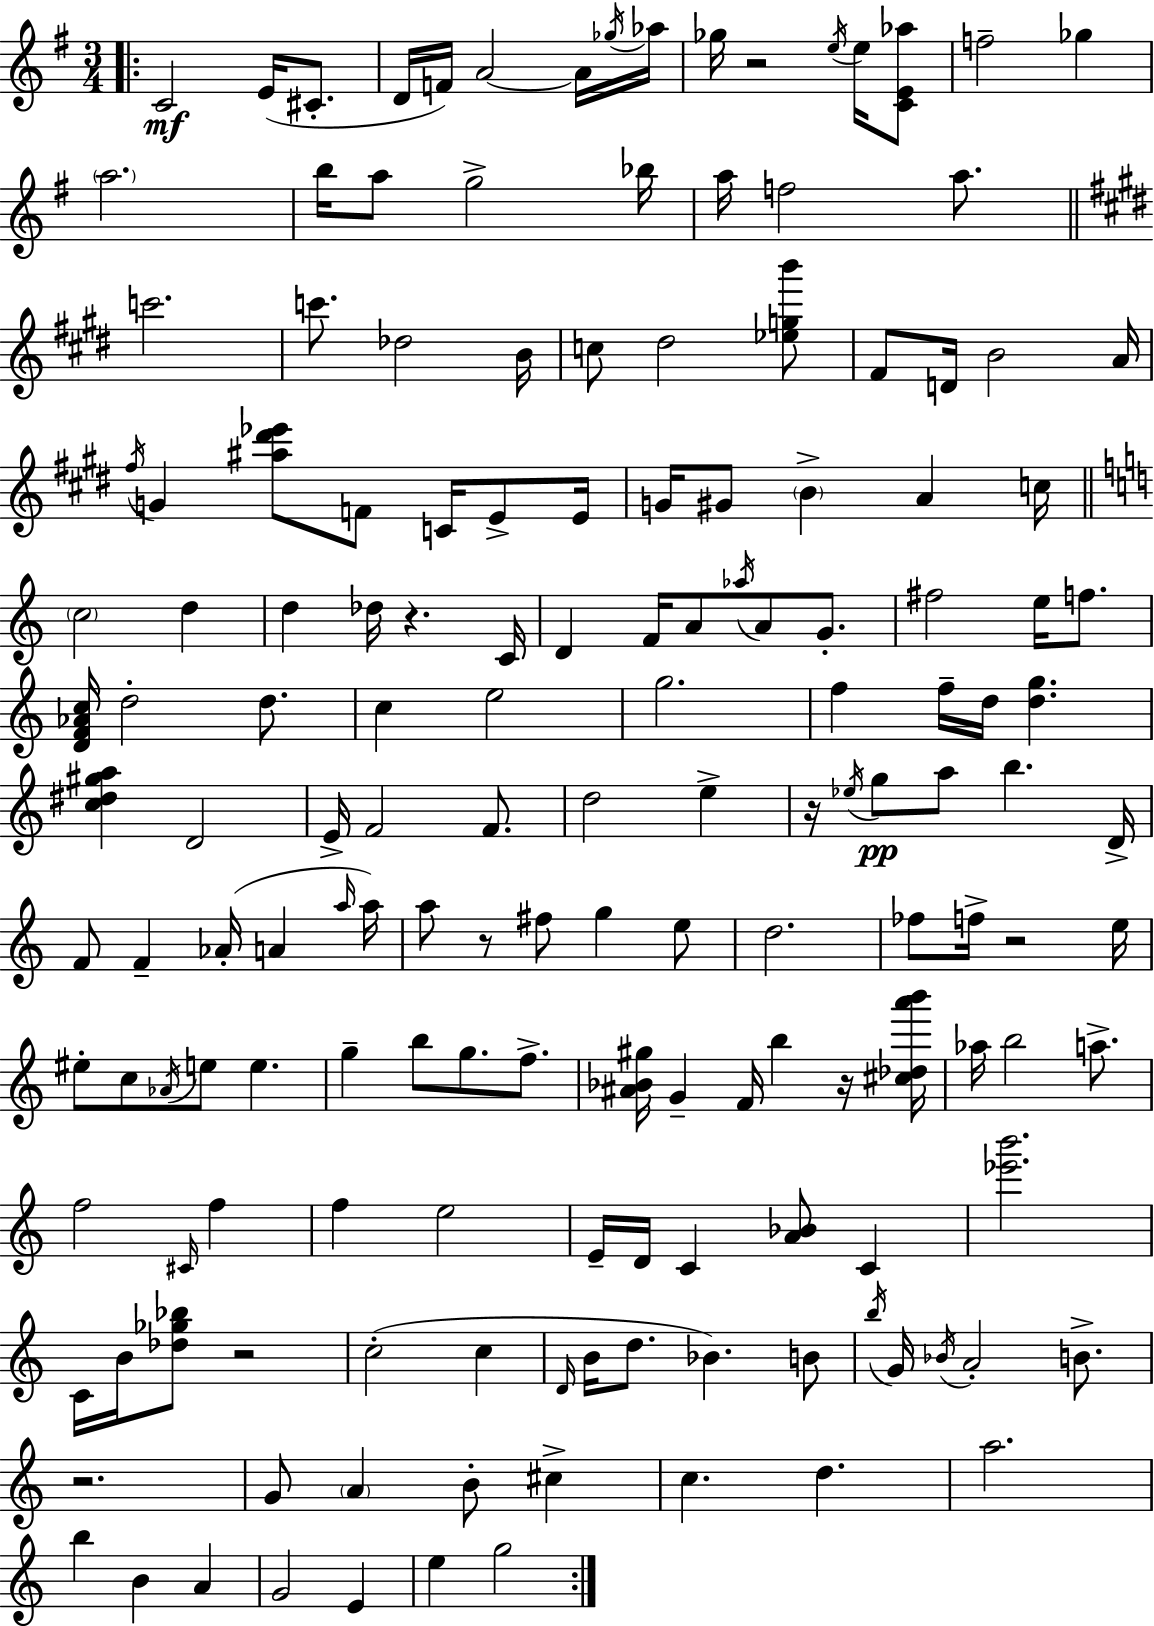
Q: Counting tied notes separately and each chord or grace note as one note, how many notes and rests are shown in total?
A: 161